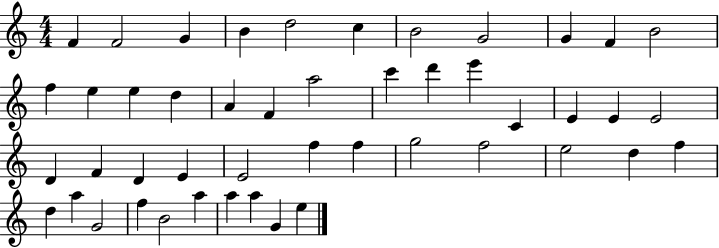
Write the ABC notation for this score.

X:1
T:
M:4/4
L:1/8
K:C
F2 F4 G2 | B2 d4 c2 | B4 G4 | G2 F2 B4 |
f2 e2 e2 d2 | A2 F2 a4 | c'2 d'2 e'2 C2 | E2 E2 E4 |
D2 F2 D2 E2 | E4 f2 f2 | g4 f4 | e4 d2 f2 |
d2 a2 G4 | f2 B4 a2 | a2 a2 G2 e2 |]